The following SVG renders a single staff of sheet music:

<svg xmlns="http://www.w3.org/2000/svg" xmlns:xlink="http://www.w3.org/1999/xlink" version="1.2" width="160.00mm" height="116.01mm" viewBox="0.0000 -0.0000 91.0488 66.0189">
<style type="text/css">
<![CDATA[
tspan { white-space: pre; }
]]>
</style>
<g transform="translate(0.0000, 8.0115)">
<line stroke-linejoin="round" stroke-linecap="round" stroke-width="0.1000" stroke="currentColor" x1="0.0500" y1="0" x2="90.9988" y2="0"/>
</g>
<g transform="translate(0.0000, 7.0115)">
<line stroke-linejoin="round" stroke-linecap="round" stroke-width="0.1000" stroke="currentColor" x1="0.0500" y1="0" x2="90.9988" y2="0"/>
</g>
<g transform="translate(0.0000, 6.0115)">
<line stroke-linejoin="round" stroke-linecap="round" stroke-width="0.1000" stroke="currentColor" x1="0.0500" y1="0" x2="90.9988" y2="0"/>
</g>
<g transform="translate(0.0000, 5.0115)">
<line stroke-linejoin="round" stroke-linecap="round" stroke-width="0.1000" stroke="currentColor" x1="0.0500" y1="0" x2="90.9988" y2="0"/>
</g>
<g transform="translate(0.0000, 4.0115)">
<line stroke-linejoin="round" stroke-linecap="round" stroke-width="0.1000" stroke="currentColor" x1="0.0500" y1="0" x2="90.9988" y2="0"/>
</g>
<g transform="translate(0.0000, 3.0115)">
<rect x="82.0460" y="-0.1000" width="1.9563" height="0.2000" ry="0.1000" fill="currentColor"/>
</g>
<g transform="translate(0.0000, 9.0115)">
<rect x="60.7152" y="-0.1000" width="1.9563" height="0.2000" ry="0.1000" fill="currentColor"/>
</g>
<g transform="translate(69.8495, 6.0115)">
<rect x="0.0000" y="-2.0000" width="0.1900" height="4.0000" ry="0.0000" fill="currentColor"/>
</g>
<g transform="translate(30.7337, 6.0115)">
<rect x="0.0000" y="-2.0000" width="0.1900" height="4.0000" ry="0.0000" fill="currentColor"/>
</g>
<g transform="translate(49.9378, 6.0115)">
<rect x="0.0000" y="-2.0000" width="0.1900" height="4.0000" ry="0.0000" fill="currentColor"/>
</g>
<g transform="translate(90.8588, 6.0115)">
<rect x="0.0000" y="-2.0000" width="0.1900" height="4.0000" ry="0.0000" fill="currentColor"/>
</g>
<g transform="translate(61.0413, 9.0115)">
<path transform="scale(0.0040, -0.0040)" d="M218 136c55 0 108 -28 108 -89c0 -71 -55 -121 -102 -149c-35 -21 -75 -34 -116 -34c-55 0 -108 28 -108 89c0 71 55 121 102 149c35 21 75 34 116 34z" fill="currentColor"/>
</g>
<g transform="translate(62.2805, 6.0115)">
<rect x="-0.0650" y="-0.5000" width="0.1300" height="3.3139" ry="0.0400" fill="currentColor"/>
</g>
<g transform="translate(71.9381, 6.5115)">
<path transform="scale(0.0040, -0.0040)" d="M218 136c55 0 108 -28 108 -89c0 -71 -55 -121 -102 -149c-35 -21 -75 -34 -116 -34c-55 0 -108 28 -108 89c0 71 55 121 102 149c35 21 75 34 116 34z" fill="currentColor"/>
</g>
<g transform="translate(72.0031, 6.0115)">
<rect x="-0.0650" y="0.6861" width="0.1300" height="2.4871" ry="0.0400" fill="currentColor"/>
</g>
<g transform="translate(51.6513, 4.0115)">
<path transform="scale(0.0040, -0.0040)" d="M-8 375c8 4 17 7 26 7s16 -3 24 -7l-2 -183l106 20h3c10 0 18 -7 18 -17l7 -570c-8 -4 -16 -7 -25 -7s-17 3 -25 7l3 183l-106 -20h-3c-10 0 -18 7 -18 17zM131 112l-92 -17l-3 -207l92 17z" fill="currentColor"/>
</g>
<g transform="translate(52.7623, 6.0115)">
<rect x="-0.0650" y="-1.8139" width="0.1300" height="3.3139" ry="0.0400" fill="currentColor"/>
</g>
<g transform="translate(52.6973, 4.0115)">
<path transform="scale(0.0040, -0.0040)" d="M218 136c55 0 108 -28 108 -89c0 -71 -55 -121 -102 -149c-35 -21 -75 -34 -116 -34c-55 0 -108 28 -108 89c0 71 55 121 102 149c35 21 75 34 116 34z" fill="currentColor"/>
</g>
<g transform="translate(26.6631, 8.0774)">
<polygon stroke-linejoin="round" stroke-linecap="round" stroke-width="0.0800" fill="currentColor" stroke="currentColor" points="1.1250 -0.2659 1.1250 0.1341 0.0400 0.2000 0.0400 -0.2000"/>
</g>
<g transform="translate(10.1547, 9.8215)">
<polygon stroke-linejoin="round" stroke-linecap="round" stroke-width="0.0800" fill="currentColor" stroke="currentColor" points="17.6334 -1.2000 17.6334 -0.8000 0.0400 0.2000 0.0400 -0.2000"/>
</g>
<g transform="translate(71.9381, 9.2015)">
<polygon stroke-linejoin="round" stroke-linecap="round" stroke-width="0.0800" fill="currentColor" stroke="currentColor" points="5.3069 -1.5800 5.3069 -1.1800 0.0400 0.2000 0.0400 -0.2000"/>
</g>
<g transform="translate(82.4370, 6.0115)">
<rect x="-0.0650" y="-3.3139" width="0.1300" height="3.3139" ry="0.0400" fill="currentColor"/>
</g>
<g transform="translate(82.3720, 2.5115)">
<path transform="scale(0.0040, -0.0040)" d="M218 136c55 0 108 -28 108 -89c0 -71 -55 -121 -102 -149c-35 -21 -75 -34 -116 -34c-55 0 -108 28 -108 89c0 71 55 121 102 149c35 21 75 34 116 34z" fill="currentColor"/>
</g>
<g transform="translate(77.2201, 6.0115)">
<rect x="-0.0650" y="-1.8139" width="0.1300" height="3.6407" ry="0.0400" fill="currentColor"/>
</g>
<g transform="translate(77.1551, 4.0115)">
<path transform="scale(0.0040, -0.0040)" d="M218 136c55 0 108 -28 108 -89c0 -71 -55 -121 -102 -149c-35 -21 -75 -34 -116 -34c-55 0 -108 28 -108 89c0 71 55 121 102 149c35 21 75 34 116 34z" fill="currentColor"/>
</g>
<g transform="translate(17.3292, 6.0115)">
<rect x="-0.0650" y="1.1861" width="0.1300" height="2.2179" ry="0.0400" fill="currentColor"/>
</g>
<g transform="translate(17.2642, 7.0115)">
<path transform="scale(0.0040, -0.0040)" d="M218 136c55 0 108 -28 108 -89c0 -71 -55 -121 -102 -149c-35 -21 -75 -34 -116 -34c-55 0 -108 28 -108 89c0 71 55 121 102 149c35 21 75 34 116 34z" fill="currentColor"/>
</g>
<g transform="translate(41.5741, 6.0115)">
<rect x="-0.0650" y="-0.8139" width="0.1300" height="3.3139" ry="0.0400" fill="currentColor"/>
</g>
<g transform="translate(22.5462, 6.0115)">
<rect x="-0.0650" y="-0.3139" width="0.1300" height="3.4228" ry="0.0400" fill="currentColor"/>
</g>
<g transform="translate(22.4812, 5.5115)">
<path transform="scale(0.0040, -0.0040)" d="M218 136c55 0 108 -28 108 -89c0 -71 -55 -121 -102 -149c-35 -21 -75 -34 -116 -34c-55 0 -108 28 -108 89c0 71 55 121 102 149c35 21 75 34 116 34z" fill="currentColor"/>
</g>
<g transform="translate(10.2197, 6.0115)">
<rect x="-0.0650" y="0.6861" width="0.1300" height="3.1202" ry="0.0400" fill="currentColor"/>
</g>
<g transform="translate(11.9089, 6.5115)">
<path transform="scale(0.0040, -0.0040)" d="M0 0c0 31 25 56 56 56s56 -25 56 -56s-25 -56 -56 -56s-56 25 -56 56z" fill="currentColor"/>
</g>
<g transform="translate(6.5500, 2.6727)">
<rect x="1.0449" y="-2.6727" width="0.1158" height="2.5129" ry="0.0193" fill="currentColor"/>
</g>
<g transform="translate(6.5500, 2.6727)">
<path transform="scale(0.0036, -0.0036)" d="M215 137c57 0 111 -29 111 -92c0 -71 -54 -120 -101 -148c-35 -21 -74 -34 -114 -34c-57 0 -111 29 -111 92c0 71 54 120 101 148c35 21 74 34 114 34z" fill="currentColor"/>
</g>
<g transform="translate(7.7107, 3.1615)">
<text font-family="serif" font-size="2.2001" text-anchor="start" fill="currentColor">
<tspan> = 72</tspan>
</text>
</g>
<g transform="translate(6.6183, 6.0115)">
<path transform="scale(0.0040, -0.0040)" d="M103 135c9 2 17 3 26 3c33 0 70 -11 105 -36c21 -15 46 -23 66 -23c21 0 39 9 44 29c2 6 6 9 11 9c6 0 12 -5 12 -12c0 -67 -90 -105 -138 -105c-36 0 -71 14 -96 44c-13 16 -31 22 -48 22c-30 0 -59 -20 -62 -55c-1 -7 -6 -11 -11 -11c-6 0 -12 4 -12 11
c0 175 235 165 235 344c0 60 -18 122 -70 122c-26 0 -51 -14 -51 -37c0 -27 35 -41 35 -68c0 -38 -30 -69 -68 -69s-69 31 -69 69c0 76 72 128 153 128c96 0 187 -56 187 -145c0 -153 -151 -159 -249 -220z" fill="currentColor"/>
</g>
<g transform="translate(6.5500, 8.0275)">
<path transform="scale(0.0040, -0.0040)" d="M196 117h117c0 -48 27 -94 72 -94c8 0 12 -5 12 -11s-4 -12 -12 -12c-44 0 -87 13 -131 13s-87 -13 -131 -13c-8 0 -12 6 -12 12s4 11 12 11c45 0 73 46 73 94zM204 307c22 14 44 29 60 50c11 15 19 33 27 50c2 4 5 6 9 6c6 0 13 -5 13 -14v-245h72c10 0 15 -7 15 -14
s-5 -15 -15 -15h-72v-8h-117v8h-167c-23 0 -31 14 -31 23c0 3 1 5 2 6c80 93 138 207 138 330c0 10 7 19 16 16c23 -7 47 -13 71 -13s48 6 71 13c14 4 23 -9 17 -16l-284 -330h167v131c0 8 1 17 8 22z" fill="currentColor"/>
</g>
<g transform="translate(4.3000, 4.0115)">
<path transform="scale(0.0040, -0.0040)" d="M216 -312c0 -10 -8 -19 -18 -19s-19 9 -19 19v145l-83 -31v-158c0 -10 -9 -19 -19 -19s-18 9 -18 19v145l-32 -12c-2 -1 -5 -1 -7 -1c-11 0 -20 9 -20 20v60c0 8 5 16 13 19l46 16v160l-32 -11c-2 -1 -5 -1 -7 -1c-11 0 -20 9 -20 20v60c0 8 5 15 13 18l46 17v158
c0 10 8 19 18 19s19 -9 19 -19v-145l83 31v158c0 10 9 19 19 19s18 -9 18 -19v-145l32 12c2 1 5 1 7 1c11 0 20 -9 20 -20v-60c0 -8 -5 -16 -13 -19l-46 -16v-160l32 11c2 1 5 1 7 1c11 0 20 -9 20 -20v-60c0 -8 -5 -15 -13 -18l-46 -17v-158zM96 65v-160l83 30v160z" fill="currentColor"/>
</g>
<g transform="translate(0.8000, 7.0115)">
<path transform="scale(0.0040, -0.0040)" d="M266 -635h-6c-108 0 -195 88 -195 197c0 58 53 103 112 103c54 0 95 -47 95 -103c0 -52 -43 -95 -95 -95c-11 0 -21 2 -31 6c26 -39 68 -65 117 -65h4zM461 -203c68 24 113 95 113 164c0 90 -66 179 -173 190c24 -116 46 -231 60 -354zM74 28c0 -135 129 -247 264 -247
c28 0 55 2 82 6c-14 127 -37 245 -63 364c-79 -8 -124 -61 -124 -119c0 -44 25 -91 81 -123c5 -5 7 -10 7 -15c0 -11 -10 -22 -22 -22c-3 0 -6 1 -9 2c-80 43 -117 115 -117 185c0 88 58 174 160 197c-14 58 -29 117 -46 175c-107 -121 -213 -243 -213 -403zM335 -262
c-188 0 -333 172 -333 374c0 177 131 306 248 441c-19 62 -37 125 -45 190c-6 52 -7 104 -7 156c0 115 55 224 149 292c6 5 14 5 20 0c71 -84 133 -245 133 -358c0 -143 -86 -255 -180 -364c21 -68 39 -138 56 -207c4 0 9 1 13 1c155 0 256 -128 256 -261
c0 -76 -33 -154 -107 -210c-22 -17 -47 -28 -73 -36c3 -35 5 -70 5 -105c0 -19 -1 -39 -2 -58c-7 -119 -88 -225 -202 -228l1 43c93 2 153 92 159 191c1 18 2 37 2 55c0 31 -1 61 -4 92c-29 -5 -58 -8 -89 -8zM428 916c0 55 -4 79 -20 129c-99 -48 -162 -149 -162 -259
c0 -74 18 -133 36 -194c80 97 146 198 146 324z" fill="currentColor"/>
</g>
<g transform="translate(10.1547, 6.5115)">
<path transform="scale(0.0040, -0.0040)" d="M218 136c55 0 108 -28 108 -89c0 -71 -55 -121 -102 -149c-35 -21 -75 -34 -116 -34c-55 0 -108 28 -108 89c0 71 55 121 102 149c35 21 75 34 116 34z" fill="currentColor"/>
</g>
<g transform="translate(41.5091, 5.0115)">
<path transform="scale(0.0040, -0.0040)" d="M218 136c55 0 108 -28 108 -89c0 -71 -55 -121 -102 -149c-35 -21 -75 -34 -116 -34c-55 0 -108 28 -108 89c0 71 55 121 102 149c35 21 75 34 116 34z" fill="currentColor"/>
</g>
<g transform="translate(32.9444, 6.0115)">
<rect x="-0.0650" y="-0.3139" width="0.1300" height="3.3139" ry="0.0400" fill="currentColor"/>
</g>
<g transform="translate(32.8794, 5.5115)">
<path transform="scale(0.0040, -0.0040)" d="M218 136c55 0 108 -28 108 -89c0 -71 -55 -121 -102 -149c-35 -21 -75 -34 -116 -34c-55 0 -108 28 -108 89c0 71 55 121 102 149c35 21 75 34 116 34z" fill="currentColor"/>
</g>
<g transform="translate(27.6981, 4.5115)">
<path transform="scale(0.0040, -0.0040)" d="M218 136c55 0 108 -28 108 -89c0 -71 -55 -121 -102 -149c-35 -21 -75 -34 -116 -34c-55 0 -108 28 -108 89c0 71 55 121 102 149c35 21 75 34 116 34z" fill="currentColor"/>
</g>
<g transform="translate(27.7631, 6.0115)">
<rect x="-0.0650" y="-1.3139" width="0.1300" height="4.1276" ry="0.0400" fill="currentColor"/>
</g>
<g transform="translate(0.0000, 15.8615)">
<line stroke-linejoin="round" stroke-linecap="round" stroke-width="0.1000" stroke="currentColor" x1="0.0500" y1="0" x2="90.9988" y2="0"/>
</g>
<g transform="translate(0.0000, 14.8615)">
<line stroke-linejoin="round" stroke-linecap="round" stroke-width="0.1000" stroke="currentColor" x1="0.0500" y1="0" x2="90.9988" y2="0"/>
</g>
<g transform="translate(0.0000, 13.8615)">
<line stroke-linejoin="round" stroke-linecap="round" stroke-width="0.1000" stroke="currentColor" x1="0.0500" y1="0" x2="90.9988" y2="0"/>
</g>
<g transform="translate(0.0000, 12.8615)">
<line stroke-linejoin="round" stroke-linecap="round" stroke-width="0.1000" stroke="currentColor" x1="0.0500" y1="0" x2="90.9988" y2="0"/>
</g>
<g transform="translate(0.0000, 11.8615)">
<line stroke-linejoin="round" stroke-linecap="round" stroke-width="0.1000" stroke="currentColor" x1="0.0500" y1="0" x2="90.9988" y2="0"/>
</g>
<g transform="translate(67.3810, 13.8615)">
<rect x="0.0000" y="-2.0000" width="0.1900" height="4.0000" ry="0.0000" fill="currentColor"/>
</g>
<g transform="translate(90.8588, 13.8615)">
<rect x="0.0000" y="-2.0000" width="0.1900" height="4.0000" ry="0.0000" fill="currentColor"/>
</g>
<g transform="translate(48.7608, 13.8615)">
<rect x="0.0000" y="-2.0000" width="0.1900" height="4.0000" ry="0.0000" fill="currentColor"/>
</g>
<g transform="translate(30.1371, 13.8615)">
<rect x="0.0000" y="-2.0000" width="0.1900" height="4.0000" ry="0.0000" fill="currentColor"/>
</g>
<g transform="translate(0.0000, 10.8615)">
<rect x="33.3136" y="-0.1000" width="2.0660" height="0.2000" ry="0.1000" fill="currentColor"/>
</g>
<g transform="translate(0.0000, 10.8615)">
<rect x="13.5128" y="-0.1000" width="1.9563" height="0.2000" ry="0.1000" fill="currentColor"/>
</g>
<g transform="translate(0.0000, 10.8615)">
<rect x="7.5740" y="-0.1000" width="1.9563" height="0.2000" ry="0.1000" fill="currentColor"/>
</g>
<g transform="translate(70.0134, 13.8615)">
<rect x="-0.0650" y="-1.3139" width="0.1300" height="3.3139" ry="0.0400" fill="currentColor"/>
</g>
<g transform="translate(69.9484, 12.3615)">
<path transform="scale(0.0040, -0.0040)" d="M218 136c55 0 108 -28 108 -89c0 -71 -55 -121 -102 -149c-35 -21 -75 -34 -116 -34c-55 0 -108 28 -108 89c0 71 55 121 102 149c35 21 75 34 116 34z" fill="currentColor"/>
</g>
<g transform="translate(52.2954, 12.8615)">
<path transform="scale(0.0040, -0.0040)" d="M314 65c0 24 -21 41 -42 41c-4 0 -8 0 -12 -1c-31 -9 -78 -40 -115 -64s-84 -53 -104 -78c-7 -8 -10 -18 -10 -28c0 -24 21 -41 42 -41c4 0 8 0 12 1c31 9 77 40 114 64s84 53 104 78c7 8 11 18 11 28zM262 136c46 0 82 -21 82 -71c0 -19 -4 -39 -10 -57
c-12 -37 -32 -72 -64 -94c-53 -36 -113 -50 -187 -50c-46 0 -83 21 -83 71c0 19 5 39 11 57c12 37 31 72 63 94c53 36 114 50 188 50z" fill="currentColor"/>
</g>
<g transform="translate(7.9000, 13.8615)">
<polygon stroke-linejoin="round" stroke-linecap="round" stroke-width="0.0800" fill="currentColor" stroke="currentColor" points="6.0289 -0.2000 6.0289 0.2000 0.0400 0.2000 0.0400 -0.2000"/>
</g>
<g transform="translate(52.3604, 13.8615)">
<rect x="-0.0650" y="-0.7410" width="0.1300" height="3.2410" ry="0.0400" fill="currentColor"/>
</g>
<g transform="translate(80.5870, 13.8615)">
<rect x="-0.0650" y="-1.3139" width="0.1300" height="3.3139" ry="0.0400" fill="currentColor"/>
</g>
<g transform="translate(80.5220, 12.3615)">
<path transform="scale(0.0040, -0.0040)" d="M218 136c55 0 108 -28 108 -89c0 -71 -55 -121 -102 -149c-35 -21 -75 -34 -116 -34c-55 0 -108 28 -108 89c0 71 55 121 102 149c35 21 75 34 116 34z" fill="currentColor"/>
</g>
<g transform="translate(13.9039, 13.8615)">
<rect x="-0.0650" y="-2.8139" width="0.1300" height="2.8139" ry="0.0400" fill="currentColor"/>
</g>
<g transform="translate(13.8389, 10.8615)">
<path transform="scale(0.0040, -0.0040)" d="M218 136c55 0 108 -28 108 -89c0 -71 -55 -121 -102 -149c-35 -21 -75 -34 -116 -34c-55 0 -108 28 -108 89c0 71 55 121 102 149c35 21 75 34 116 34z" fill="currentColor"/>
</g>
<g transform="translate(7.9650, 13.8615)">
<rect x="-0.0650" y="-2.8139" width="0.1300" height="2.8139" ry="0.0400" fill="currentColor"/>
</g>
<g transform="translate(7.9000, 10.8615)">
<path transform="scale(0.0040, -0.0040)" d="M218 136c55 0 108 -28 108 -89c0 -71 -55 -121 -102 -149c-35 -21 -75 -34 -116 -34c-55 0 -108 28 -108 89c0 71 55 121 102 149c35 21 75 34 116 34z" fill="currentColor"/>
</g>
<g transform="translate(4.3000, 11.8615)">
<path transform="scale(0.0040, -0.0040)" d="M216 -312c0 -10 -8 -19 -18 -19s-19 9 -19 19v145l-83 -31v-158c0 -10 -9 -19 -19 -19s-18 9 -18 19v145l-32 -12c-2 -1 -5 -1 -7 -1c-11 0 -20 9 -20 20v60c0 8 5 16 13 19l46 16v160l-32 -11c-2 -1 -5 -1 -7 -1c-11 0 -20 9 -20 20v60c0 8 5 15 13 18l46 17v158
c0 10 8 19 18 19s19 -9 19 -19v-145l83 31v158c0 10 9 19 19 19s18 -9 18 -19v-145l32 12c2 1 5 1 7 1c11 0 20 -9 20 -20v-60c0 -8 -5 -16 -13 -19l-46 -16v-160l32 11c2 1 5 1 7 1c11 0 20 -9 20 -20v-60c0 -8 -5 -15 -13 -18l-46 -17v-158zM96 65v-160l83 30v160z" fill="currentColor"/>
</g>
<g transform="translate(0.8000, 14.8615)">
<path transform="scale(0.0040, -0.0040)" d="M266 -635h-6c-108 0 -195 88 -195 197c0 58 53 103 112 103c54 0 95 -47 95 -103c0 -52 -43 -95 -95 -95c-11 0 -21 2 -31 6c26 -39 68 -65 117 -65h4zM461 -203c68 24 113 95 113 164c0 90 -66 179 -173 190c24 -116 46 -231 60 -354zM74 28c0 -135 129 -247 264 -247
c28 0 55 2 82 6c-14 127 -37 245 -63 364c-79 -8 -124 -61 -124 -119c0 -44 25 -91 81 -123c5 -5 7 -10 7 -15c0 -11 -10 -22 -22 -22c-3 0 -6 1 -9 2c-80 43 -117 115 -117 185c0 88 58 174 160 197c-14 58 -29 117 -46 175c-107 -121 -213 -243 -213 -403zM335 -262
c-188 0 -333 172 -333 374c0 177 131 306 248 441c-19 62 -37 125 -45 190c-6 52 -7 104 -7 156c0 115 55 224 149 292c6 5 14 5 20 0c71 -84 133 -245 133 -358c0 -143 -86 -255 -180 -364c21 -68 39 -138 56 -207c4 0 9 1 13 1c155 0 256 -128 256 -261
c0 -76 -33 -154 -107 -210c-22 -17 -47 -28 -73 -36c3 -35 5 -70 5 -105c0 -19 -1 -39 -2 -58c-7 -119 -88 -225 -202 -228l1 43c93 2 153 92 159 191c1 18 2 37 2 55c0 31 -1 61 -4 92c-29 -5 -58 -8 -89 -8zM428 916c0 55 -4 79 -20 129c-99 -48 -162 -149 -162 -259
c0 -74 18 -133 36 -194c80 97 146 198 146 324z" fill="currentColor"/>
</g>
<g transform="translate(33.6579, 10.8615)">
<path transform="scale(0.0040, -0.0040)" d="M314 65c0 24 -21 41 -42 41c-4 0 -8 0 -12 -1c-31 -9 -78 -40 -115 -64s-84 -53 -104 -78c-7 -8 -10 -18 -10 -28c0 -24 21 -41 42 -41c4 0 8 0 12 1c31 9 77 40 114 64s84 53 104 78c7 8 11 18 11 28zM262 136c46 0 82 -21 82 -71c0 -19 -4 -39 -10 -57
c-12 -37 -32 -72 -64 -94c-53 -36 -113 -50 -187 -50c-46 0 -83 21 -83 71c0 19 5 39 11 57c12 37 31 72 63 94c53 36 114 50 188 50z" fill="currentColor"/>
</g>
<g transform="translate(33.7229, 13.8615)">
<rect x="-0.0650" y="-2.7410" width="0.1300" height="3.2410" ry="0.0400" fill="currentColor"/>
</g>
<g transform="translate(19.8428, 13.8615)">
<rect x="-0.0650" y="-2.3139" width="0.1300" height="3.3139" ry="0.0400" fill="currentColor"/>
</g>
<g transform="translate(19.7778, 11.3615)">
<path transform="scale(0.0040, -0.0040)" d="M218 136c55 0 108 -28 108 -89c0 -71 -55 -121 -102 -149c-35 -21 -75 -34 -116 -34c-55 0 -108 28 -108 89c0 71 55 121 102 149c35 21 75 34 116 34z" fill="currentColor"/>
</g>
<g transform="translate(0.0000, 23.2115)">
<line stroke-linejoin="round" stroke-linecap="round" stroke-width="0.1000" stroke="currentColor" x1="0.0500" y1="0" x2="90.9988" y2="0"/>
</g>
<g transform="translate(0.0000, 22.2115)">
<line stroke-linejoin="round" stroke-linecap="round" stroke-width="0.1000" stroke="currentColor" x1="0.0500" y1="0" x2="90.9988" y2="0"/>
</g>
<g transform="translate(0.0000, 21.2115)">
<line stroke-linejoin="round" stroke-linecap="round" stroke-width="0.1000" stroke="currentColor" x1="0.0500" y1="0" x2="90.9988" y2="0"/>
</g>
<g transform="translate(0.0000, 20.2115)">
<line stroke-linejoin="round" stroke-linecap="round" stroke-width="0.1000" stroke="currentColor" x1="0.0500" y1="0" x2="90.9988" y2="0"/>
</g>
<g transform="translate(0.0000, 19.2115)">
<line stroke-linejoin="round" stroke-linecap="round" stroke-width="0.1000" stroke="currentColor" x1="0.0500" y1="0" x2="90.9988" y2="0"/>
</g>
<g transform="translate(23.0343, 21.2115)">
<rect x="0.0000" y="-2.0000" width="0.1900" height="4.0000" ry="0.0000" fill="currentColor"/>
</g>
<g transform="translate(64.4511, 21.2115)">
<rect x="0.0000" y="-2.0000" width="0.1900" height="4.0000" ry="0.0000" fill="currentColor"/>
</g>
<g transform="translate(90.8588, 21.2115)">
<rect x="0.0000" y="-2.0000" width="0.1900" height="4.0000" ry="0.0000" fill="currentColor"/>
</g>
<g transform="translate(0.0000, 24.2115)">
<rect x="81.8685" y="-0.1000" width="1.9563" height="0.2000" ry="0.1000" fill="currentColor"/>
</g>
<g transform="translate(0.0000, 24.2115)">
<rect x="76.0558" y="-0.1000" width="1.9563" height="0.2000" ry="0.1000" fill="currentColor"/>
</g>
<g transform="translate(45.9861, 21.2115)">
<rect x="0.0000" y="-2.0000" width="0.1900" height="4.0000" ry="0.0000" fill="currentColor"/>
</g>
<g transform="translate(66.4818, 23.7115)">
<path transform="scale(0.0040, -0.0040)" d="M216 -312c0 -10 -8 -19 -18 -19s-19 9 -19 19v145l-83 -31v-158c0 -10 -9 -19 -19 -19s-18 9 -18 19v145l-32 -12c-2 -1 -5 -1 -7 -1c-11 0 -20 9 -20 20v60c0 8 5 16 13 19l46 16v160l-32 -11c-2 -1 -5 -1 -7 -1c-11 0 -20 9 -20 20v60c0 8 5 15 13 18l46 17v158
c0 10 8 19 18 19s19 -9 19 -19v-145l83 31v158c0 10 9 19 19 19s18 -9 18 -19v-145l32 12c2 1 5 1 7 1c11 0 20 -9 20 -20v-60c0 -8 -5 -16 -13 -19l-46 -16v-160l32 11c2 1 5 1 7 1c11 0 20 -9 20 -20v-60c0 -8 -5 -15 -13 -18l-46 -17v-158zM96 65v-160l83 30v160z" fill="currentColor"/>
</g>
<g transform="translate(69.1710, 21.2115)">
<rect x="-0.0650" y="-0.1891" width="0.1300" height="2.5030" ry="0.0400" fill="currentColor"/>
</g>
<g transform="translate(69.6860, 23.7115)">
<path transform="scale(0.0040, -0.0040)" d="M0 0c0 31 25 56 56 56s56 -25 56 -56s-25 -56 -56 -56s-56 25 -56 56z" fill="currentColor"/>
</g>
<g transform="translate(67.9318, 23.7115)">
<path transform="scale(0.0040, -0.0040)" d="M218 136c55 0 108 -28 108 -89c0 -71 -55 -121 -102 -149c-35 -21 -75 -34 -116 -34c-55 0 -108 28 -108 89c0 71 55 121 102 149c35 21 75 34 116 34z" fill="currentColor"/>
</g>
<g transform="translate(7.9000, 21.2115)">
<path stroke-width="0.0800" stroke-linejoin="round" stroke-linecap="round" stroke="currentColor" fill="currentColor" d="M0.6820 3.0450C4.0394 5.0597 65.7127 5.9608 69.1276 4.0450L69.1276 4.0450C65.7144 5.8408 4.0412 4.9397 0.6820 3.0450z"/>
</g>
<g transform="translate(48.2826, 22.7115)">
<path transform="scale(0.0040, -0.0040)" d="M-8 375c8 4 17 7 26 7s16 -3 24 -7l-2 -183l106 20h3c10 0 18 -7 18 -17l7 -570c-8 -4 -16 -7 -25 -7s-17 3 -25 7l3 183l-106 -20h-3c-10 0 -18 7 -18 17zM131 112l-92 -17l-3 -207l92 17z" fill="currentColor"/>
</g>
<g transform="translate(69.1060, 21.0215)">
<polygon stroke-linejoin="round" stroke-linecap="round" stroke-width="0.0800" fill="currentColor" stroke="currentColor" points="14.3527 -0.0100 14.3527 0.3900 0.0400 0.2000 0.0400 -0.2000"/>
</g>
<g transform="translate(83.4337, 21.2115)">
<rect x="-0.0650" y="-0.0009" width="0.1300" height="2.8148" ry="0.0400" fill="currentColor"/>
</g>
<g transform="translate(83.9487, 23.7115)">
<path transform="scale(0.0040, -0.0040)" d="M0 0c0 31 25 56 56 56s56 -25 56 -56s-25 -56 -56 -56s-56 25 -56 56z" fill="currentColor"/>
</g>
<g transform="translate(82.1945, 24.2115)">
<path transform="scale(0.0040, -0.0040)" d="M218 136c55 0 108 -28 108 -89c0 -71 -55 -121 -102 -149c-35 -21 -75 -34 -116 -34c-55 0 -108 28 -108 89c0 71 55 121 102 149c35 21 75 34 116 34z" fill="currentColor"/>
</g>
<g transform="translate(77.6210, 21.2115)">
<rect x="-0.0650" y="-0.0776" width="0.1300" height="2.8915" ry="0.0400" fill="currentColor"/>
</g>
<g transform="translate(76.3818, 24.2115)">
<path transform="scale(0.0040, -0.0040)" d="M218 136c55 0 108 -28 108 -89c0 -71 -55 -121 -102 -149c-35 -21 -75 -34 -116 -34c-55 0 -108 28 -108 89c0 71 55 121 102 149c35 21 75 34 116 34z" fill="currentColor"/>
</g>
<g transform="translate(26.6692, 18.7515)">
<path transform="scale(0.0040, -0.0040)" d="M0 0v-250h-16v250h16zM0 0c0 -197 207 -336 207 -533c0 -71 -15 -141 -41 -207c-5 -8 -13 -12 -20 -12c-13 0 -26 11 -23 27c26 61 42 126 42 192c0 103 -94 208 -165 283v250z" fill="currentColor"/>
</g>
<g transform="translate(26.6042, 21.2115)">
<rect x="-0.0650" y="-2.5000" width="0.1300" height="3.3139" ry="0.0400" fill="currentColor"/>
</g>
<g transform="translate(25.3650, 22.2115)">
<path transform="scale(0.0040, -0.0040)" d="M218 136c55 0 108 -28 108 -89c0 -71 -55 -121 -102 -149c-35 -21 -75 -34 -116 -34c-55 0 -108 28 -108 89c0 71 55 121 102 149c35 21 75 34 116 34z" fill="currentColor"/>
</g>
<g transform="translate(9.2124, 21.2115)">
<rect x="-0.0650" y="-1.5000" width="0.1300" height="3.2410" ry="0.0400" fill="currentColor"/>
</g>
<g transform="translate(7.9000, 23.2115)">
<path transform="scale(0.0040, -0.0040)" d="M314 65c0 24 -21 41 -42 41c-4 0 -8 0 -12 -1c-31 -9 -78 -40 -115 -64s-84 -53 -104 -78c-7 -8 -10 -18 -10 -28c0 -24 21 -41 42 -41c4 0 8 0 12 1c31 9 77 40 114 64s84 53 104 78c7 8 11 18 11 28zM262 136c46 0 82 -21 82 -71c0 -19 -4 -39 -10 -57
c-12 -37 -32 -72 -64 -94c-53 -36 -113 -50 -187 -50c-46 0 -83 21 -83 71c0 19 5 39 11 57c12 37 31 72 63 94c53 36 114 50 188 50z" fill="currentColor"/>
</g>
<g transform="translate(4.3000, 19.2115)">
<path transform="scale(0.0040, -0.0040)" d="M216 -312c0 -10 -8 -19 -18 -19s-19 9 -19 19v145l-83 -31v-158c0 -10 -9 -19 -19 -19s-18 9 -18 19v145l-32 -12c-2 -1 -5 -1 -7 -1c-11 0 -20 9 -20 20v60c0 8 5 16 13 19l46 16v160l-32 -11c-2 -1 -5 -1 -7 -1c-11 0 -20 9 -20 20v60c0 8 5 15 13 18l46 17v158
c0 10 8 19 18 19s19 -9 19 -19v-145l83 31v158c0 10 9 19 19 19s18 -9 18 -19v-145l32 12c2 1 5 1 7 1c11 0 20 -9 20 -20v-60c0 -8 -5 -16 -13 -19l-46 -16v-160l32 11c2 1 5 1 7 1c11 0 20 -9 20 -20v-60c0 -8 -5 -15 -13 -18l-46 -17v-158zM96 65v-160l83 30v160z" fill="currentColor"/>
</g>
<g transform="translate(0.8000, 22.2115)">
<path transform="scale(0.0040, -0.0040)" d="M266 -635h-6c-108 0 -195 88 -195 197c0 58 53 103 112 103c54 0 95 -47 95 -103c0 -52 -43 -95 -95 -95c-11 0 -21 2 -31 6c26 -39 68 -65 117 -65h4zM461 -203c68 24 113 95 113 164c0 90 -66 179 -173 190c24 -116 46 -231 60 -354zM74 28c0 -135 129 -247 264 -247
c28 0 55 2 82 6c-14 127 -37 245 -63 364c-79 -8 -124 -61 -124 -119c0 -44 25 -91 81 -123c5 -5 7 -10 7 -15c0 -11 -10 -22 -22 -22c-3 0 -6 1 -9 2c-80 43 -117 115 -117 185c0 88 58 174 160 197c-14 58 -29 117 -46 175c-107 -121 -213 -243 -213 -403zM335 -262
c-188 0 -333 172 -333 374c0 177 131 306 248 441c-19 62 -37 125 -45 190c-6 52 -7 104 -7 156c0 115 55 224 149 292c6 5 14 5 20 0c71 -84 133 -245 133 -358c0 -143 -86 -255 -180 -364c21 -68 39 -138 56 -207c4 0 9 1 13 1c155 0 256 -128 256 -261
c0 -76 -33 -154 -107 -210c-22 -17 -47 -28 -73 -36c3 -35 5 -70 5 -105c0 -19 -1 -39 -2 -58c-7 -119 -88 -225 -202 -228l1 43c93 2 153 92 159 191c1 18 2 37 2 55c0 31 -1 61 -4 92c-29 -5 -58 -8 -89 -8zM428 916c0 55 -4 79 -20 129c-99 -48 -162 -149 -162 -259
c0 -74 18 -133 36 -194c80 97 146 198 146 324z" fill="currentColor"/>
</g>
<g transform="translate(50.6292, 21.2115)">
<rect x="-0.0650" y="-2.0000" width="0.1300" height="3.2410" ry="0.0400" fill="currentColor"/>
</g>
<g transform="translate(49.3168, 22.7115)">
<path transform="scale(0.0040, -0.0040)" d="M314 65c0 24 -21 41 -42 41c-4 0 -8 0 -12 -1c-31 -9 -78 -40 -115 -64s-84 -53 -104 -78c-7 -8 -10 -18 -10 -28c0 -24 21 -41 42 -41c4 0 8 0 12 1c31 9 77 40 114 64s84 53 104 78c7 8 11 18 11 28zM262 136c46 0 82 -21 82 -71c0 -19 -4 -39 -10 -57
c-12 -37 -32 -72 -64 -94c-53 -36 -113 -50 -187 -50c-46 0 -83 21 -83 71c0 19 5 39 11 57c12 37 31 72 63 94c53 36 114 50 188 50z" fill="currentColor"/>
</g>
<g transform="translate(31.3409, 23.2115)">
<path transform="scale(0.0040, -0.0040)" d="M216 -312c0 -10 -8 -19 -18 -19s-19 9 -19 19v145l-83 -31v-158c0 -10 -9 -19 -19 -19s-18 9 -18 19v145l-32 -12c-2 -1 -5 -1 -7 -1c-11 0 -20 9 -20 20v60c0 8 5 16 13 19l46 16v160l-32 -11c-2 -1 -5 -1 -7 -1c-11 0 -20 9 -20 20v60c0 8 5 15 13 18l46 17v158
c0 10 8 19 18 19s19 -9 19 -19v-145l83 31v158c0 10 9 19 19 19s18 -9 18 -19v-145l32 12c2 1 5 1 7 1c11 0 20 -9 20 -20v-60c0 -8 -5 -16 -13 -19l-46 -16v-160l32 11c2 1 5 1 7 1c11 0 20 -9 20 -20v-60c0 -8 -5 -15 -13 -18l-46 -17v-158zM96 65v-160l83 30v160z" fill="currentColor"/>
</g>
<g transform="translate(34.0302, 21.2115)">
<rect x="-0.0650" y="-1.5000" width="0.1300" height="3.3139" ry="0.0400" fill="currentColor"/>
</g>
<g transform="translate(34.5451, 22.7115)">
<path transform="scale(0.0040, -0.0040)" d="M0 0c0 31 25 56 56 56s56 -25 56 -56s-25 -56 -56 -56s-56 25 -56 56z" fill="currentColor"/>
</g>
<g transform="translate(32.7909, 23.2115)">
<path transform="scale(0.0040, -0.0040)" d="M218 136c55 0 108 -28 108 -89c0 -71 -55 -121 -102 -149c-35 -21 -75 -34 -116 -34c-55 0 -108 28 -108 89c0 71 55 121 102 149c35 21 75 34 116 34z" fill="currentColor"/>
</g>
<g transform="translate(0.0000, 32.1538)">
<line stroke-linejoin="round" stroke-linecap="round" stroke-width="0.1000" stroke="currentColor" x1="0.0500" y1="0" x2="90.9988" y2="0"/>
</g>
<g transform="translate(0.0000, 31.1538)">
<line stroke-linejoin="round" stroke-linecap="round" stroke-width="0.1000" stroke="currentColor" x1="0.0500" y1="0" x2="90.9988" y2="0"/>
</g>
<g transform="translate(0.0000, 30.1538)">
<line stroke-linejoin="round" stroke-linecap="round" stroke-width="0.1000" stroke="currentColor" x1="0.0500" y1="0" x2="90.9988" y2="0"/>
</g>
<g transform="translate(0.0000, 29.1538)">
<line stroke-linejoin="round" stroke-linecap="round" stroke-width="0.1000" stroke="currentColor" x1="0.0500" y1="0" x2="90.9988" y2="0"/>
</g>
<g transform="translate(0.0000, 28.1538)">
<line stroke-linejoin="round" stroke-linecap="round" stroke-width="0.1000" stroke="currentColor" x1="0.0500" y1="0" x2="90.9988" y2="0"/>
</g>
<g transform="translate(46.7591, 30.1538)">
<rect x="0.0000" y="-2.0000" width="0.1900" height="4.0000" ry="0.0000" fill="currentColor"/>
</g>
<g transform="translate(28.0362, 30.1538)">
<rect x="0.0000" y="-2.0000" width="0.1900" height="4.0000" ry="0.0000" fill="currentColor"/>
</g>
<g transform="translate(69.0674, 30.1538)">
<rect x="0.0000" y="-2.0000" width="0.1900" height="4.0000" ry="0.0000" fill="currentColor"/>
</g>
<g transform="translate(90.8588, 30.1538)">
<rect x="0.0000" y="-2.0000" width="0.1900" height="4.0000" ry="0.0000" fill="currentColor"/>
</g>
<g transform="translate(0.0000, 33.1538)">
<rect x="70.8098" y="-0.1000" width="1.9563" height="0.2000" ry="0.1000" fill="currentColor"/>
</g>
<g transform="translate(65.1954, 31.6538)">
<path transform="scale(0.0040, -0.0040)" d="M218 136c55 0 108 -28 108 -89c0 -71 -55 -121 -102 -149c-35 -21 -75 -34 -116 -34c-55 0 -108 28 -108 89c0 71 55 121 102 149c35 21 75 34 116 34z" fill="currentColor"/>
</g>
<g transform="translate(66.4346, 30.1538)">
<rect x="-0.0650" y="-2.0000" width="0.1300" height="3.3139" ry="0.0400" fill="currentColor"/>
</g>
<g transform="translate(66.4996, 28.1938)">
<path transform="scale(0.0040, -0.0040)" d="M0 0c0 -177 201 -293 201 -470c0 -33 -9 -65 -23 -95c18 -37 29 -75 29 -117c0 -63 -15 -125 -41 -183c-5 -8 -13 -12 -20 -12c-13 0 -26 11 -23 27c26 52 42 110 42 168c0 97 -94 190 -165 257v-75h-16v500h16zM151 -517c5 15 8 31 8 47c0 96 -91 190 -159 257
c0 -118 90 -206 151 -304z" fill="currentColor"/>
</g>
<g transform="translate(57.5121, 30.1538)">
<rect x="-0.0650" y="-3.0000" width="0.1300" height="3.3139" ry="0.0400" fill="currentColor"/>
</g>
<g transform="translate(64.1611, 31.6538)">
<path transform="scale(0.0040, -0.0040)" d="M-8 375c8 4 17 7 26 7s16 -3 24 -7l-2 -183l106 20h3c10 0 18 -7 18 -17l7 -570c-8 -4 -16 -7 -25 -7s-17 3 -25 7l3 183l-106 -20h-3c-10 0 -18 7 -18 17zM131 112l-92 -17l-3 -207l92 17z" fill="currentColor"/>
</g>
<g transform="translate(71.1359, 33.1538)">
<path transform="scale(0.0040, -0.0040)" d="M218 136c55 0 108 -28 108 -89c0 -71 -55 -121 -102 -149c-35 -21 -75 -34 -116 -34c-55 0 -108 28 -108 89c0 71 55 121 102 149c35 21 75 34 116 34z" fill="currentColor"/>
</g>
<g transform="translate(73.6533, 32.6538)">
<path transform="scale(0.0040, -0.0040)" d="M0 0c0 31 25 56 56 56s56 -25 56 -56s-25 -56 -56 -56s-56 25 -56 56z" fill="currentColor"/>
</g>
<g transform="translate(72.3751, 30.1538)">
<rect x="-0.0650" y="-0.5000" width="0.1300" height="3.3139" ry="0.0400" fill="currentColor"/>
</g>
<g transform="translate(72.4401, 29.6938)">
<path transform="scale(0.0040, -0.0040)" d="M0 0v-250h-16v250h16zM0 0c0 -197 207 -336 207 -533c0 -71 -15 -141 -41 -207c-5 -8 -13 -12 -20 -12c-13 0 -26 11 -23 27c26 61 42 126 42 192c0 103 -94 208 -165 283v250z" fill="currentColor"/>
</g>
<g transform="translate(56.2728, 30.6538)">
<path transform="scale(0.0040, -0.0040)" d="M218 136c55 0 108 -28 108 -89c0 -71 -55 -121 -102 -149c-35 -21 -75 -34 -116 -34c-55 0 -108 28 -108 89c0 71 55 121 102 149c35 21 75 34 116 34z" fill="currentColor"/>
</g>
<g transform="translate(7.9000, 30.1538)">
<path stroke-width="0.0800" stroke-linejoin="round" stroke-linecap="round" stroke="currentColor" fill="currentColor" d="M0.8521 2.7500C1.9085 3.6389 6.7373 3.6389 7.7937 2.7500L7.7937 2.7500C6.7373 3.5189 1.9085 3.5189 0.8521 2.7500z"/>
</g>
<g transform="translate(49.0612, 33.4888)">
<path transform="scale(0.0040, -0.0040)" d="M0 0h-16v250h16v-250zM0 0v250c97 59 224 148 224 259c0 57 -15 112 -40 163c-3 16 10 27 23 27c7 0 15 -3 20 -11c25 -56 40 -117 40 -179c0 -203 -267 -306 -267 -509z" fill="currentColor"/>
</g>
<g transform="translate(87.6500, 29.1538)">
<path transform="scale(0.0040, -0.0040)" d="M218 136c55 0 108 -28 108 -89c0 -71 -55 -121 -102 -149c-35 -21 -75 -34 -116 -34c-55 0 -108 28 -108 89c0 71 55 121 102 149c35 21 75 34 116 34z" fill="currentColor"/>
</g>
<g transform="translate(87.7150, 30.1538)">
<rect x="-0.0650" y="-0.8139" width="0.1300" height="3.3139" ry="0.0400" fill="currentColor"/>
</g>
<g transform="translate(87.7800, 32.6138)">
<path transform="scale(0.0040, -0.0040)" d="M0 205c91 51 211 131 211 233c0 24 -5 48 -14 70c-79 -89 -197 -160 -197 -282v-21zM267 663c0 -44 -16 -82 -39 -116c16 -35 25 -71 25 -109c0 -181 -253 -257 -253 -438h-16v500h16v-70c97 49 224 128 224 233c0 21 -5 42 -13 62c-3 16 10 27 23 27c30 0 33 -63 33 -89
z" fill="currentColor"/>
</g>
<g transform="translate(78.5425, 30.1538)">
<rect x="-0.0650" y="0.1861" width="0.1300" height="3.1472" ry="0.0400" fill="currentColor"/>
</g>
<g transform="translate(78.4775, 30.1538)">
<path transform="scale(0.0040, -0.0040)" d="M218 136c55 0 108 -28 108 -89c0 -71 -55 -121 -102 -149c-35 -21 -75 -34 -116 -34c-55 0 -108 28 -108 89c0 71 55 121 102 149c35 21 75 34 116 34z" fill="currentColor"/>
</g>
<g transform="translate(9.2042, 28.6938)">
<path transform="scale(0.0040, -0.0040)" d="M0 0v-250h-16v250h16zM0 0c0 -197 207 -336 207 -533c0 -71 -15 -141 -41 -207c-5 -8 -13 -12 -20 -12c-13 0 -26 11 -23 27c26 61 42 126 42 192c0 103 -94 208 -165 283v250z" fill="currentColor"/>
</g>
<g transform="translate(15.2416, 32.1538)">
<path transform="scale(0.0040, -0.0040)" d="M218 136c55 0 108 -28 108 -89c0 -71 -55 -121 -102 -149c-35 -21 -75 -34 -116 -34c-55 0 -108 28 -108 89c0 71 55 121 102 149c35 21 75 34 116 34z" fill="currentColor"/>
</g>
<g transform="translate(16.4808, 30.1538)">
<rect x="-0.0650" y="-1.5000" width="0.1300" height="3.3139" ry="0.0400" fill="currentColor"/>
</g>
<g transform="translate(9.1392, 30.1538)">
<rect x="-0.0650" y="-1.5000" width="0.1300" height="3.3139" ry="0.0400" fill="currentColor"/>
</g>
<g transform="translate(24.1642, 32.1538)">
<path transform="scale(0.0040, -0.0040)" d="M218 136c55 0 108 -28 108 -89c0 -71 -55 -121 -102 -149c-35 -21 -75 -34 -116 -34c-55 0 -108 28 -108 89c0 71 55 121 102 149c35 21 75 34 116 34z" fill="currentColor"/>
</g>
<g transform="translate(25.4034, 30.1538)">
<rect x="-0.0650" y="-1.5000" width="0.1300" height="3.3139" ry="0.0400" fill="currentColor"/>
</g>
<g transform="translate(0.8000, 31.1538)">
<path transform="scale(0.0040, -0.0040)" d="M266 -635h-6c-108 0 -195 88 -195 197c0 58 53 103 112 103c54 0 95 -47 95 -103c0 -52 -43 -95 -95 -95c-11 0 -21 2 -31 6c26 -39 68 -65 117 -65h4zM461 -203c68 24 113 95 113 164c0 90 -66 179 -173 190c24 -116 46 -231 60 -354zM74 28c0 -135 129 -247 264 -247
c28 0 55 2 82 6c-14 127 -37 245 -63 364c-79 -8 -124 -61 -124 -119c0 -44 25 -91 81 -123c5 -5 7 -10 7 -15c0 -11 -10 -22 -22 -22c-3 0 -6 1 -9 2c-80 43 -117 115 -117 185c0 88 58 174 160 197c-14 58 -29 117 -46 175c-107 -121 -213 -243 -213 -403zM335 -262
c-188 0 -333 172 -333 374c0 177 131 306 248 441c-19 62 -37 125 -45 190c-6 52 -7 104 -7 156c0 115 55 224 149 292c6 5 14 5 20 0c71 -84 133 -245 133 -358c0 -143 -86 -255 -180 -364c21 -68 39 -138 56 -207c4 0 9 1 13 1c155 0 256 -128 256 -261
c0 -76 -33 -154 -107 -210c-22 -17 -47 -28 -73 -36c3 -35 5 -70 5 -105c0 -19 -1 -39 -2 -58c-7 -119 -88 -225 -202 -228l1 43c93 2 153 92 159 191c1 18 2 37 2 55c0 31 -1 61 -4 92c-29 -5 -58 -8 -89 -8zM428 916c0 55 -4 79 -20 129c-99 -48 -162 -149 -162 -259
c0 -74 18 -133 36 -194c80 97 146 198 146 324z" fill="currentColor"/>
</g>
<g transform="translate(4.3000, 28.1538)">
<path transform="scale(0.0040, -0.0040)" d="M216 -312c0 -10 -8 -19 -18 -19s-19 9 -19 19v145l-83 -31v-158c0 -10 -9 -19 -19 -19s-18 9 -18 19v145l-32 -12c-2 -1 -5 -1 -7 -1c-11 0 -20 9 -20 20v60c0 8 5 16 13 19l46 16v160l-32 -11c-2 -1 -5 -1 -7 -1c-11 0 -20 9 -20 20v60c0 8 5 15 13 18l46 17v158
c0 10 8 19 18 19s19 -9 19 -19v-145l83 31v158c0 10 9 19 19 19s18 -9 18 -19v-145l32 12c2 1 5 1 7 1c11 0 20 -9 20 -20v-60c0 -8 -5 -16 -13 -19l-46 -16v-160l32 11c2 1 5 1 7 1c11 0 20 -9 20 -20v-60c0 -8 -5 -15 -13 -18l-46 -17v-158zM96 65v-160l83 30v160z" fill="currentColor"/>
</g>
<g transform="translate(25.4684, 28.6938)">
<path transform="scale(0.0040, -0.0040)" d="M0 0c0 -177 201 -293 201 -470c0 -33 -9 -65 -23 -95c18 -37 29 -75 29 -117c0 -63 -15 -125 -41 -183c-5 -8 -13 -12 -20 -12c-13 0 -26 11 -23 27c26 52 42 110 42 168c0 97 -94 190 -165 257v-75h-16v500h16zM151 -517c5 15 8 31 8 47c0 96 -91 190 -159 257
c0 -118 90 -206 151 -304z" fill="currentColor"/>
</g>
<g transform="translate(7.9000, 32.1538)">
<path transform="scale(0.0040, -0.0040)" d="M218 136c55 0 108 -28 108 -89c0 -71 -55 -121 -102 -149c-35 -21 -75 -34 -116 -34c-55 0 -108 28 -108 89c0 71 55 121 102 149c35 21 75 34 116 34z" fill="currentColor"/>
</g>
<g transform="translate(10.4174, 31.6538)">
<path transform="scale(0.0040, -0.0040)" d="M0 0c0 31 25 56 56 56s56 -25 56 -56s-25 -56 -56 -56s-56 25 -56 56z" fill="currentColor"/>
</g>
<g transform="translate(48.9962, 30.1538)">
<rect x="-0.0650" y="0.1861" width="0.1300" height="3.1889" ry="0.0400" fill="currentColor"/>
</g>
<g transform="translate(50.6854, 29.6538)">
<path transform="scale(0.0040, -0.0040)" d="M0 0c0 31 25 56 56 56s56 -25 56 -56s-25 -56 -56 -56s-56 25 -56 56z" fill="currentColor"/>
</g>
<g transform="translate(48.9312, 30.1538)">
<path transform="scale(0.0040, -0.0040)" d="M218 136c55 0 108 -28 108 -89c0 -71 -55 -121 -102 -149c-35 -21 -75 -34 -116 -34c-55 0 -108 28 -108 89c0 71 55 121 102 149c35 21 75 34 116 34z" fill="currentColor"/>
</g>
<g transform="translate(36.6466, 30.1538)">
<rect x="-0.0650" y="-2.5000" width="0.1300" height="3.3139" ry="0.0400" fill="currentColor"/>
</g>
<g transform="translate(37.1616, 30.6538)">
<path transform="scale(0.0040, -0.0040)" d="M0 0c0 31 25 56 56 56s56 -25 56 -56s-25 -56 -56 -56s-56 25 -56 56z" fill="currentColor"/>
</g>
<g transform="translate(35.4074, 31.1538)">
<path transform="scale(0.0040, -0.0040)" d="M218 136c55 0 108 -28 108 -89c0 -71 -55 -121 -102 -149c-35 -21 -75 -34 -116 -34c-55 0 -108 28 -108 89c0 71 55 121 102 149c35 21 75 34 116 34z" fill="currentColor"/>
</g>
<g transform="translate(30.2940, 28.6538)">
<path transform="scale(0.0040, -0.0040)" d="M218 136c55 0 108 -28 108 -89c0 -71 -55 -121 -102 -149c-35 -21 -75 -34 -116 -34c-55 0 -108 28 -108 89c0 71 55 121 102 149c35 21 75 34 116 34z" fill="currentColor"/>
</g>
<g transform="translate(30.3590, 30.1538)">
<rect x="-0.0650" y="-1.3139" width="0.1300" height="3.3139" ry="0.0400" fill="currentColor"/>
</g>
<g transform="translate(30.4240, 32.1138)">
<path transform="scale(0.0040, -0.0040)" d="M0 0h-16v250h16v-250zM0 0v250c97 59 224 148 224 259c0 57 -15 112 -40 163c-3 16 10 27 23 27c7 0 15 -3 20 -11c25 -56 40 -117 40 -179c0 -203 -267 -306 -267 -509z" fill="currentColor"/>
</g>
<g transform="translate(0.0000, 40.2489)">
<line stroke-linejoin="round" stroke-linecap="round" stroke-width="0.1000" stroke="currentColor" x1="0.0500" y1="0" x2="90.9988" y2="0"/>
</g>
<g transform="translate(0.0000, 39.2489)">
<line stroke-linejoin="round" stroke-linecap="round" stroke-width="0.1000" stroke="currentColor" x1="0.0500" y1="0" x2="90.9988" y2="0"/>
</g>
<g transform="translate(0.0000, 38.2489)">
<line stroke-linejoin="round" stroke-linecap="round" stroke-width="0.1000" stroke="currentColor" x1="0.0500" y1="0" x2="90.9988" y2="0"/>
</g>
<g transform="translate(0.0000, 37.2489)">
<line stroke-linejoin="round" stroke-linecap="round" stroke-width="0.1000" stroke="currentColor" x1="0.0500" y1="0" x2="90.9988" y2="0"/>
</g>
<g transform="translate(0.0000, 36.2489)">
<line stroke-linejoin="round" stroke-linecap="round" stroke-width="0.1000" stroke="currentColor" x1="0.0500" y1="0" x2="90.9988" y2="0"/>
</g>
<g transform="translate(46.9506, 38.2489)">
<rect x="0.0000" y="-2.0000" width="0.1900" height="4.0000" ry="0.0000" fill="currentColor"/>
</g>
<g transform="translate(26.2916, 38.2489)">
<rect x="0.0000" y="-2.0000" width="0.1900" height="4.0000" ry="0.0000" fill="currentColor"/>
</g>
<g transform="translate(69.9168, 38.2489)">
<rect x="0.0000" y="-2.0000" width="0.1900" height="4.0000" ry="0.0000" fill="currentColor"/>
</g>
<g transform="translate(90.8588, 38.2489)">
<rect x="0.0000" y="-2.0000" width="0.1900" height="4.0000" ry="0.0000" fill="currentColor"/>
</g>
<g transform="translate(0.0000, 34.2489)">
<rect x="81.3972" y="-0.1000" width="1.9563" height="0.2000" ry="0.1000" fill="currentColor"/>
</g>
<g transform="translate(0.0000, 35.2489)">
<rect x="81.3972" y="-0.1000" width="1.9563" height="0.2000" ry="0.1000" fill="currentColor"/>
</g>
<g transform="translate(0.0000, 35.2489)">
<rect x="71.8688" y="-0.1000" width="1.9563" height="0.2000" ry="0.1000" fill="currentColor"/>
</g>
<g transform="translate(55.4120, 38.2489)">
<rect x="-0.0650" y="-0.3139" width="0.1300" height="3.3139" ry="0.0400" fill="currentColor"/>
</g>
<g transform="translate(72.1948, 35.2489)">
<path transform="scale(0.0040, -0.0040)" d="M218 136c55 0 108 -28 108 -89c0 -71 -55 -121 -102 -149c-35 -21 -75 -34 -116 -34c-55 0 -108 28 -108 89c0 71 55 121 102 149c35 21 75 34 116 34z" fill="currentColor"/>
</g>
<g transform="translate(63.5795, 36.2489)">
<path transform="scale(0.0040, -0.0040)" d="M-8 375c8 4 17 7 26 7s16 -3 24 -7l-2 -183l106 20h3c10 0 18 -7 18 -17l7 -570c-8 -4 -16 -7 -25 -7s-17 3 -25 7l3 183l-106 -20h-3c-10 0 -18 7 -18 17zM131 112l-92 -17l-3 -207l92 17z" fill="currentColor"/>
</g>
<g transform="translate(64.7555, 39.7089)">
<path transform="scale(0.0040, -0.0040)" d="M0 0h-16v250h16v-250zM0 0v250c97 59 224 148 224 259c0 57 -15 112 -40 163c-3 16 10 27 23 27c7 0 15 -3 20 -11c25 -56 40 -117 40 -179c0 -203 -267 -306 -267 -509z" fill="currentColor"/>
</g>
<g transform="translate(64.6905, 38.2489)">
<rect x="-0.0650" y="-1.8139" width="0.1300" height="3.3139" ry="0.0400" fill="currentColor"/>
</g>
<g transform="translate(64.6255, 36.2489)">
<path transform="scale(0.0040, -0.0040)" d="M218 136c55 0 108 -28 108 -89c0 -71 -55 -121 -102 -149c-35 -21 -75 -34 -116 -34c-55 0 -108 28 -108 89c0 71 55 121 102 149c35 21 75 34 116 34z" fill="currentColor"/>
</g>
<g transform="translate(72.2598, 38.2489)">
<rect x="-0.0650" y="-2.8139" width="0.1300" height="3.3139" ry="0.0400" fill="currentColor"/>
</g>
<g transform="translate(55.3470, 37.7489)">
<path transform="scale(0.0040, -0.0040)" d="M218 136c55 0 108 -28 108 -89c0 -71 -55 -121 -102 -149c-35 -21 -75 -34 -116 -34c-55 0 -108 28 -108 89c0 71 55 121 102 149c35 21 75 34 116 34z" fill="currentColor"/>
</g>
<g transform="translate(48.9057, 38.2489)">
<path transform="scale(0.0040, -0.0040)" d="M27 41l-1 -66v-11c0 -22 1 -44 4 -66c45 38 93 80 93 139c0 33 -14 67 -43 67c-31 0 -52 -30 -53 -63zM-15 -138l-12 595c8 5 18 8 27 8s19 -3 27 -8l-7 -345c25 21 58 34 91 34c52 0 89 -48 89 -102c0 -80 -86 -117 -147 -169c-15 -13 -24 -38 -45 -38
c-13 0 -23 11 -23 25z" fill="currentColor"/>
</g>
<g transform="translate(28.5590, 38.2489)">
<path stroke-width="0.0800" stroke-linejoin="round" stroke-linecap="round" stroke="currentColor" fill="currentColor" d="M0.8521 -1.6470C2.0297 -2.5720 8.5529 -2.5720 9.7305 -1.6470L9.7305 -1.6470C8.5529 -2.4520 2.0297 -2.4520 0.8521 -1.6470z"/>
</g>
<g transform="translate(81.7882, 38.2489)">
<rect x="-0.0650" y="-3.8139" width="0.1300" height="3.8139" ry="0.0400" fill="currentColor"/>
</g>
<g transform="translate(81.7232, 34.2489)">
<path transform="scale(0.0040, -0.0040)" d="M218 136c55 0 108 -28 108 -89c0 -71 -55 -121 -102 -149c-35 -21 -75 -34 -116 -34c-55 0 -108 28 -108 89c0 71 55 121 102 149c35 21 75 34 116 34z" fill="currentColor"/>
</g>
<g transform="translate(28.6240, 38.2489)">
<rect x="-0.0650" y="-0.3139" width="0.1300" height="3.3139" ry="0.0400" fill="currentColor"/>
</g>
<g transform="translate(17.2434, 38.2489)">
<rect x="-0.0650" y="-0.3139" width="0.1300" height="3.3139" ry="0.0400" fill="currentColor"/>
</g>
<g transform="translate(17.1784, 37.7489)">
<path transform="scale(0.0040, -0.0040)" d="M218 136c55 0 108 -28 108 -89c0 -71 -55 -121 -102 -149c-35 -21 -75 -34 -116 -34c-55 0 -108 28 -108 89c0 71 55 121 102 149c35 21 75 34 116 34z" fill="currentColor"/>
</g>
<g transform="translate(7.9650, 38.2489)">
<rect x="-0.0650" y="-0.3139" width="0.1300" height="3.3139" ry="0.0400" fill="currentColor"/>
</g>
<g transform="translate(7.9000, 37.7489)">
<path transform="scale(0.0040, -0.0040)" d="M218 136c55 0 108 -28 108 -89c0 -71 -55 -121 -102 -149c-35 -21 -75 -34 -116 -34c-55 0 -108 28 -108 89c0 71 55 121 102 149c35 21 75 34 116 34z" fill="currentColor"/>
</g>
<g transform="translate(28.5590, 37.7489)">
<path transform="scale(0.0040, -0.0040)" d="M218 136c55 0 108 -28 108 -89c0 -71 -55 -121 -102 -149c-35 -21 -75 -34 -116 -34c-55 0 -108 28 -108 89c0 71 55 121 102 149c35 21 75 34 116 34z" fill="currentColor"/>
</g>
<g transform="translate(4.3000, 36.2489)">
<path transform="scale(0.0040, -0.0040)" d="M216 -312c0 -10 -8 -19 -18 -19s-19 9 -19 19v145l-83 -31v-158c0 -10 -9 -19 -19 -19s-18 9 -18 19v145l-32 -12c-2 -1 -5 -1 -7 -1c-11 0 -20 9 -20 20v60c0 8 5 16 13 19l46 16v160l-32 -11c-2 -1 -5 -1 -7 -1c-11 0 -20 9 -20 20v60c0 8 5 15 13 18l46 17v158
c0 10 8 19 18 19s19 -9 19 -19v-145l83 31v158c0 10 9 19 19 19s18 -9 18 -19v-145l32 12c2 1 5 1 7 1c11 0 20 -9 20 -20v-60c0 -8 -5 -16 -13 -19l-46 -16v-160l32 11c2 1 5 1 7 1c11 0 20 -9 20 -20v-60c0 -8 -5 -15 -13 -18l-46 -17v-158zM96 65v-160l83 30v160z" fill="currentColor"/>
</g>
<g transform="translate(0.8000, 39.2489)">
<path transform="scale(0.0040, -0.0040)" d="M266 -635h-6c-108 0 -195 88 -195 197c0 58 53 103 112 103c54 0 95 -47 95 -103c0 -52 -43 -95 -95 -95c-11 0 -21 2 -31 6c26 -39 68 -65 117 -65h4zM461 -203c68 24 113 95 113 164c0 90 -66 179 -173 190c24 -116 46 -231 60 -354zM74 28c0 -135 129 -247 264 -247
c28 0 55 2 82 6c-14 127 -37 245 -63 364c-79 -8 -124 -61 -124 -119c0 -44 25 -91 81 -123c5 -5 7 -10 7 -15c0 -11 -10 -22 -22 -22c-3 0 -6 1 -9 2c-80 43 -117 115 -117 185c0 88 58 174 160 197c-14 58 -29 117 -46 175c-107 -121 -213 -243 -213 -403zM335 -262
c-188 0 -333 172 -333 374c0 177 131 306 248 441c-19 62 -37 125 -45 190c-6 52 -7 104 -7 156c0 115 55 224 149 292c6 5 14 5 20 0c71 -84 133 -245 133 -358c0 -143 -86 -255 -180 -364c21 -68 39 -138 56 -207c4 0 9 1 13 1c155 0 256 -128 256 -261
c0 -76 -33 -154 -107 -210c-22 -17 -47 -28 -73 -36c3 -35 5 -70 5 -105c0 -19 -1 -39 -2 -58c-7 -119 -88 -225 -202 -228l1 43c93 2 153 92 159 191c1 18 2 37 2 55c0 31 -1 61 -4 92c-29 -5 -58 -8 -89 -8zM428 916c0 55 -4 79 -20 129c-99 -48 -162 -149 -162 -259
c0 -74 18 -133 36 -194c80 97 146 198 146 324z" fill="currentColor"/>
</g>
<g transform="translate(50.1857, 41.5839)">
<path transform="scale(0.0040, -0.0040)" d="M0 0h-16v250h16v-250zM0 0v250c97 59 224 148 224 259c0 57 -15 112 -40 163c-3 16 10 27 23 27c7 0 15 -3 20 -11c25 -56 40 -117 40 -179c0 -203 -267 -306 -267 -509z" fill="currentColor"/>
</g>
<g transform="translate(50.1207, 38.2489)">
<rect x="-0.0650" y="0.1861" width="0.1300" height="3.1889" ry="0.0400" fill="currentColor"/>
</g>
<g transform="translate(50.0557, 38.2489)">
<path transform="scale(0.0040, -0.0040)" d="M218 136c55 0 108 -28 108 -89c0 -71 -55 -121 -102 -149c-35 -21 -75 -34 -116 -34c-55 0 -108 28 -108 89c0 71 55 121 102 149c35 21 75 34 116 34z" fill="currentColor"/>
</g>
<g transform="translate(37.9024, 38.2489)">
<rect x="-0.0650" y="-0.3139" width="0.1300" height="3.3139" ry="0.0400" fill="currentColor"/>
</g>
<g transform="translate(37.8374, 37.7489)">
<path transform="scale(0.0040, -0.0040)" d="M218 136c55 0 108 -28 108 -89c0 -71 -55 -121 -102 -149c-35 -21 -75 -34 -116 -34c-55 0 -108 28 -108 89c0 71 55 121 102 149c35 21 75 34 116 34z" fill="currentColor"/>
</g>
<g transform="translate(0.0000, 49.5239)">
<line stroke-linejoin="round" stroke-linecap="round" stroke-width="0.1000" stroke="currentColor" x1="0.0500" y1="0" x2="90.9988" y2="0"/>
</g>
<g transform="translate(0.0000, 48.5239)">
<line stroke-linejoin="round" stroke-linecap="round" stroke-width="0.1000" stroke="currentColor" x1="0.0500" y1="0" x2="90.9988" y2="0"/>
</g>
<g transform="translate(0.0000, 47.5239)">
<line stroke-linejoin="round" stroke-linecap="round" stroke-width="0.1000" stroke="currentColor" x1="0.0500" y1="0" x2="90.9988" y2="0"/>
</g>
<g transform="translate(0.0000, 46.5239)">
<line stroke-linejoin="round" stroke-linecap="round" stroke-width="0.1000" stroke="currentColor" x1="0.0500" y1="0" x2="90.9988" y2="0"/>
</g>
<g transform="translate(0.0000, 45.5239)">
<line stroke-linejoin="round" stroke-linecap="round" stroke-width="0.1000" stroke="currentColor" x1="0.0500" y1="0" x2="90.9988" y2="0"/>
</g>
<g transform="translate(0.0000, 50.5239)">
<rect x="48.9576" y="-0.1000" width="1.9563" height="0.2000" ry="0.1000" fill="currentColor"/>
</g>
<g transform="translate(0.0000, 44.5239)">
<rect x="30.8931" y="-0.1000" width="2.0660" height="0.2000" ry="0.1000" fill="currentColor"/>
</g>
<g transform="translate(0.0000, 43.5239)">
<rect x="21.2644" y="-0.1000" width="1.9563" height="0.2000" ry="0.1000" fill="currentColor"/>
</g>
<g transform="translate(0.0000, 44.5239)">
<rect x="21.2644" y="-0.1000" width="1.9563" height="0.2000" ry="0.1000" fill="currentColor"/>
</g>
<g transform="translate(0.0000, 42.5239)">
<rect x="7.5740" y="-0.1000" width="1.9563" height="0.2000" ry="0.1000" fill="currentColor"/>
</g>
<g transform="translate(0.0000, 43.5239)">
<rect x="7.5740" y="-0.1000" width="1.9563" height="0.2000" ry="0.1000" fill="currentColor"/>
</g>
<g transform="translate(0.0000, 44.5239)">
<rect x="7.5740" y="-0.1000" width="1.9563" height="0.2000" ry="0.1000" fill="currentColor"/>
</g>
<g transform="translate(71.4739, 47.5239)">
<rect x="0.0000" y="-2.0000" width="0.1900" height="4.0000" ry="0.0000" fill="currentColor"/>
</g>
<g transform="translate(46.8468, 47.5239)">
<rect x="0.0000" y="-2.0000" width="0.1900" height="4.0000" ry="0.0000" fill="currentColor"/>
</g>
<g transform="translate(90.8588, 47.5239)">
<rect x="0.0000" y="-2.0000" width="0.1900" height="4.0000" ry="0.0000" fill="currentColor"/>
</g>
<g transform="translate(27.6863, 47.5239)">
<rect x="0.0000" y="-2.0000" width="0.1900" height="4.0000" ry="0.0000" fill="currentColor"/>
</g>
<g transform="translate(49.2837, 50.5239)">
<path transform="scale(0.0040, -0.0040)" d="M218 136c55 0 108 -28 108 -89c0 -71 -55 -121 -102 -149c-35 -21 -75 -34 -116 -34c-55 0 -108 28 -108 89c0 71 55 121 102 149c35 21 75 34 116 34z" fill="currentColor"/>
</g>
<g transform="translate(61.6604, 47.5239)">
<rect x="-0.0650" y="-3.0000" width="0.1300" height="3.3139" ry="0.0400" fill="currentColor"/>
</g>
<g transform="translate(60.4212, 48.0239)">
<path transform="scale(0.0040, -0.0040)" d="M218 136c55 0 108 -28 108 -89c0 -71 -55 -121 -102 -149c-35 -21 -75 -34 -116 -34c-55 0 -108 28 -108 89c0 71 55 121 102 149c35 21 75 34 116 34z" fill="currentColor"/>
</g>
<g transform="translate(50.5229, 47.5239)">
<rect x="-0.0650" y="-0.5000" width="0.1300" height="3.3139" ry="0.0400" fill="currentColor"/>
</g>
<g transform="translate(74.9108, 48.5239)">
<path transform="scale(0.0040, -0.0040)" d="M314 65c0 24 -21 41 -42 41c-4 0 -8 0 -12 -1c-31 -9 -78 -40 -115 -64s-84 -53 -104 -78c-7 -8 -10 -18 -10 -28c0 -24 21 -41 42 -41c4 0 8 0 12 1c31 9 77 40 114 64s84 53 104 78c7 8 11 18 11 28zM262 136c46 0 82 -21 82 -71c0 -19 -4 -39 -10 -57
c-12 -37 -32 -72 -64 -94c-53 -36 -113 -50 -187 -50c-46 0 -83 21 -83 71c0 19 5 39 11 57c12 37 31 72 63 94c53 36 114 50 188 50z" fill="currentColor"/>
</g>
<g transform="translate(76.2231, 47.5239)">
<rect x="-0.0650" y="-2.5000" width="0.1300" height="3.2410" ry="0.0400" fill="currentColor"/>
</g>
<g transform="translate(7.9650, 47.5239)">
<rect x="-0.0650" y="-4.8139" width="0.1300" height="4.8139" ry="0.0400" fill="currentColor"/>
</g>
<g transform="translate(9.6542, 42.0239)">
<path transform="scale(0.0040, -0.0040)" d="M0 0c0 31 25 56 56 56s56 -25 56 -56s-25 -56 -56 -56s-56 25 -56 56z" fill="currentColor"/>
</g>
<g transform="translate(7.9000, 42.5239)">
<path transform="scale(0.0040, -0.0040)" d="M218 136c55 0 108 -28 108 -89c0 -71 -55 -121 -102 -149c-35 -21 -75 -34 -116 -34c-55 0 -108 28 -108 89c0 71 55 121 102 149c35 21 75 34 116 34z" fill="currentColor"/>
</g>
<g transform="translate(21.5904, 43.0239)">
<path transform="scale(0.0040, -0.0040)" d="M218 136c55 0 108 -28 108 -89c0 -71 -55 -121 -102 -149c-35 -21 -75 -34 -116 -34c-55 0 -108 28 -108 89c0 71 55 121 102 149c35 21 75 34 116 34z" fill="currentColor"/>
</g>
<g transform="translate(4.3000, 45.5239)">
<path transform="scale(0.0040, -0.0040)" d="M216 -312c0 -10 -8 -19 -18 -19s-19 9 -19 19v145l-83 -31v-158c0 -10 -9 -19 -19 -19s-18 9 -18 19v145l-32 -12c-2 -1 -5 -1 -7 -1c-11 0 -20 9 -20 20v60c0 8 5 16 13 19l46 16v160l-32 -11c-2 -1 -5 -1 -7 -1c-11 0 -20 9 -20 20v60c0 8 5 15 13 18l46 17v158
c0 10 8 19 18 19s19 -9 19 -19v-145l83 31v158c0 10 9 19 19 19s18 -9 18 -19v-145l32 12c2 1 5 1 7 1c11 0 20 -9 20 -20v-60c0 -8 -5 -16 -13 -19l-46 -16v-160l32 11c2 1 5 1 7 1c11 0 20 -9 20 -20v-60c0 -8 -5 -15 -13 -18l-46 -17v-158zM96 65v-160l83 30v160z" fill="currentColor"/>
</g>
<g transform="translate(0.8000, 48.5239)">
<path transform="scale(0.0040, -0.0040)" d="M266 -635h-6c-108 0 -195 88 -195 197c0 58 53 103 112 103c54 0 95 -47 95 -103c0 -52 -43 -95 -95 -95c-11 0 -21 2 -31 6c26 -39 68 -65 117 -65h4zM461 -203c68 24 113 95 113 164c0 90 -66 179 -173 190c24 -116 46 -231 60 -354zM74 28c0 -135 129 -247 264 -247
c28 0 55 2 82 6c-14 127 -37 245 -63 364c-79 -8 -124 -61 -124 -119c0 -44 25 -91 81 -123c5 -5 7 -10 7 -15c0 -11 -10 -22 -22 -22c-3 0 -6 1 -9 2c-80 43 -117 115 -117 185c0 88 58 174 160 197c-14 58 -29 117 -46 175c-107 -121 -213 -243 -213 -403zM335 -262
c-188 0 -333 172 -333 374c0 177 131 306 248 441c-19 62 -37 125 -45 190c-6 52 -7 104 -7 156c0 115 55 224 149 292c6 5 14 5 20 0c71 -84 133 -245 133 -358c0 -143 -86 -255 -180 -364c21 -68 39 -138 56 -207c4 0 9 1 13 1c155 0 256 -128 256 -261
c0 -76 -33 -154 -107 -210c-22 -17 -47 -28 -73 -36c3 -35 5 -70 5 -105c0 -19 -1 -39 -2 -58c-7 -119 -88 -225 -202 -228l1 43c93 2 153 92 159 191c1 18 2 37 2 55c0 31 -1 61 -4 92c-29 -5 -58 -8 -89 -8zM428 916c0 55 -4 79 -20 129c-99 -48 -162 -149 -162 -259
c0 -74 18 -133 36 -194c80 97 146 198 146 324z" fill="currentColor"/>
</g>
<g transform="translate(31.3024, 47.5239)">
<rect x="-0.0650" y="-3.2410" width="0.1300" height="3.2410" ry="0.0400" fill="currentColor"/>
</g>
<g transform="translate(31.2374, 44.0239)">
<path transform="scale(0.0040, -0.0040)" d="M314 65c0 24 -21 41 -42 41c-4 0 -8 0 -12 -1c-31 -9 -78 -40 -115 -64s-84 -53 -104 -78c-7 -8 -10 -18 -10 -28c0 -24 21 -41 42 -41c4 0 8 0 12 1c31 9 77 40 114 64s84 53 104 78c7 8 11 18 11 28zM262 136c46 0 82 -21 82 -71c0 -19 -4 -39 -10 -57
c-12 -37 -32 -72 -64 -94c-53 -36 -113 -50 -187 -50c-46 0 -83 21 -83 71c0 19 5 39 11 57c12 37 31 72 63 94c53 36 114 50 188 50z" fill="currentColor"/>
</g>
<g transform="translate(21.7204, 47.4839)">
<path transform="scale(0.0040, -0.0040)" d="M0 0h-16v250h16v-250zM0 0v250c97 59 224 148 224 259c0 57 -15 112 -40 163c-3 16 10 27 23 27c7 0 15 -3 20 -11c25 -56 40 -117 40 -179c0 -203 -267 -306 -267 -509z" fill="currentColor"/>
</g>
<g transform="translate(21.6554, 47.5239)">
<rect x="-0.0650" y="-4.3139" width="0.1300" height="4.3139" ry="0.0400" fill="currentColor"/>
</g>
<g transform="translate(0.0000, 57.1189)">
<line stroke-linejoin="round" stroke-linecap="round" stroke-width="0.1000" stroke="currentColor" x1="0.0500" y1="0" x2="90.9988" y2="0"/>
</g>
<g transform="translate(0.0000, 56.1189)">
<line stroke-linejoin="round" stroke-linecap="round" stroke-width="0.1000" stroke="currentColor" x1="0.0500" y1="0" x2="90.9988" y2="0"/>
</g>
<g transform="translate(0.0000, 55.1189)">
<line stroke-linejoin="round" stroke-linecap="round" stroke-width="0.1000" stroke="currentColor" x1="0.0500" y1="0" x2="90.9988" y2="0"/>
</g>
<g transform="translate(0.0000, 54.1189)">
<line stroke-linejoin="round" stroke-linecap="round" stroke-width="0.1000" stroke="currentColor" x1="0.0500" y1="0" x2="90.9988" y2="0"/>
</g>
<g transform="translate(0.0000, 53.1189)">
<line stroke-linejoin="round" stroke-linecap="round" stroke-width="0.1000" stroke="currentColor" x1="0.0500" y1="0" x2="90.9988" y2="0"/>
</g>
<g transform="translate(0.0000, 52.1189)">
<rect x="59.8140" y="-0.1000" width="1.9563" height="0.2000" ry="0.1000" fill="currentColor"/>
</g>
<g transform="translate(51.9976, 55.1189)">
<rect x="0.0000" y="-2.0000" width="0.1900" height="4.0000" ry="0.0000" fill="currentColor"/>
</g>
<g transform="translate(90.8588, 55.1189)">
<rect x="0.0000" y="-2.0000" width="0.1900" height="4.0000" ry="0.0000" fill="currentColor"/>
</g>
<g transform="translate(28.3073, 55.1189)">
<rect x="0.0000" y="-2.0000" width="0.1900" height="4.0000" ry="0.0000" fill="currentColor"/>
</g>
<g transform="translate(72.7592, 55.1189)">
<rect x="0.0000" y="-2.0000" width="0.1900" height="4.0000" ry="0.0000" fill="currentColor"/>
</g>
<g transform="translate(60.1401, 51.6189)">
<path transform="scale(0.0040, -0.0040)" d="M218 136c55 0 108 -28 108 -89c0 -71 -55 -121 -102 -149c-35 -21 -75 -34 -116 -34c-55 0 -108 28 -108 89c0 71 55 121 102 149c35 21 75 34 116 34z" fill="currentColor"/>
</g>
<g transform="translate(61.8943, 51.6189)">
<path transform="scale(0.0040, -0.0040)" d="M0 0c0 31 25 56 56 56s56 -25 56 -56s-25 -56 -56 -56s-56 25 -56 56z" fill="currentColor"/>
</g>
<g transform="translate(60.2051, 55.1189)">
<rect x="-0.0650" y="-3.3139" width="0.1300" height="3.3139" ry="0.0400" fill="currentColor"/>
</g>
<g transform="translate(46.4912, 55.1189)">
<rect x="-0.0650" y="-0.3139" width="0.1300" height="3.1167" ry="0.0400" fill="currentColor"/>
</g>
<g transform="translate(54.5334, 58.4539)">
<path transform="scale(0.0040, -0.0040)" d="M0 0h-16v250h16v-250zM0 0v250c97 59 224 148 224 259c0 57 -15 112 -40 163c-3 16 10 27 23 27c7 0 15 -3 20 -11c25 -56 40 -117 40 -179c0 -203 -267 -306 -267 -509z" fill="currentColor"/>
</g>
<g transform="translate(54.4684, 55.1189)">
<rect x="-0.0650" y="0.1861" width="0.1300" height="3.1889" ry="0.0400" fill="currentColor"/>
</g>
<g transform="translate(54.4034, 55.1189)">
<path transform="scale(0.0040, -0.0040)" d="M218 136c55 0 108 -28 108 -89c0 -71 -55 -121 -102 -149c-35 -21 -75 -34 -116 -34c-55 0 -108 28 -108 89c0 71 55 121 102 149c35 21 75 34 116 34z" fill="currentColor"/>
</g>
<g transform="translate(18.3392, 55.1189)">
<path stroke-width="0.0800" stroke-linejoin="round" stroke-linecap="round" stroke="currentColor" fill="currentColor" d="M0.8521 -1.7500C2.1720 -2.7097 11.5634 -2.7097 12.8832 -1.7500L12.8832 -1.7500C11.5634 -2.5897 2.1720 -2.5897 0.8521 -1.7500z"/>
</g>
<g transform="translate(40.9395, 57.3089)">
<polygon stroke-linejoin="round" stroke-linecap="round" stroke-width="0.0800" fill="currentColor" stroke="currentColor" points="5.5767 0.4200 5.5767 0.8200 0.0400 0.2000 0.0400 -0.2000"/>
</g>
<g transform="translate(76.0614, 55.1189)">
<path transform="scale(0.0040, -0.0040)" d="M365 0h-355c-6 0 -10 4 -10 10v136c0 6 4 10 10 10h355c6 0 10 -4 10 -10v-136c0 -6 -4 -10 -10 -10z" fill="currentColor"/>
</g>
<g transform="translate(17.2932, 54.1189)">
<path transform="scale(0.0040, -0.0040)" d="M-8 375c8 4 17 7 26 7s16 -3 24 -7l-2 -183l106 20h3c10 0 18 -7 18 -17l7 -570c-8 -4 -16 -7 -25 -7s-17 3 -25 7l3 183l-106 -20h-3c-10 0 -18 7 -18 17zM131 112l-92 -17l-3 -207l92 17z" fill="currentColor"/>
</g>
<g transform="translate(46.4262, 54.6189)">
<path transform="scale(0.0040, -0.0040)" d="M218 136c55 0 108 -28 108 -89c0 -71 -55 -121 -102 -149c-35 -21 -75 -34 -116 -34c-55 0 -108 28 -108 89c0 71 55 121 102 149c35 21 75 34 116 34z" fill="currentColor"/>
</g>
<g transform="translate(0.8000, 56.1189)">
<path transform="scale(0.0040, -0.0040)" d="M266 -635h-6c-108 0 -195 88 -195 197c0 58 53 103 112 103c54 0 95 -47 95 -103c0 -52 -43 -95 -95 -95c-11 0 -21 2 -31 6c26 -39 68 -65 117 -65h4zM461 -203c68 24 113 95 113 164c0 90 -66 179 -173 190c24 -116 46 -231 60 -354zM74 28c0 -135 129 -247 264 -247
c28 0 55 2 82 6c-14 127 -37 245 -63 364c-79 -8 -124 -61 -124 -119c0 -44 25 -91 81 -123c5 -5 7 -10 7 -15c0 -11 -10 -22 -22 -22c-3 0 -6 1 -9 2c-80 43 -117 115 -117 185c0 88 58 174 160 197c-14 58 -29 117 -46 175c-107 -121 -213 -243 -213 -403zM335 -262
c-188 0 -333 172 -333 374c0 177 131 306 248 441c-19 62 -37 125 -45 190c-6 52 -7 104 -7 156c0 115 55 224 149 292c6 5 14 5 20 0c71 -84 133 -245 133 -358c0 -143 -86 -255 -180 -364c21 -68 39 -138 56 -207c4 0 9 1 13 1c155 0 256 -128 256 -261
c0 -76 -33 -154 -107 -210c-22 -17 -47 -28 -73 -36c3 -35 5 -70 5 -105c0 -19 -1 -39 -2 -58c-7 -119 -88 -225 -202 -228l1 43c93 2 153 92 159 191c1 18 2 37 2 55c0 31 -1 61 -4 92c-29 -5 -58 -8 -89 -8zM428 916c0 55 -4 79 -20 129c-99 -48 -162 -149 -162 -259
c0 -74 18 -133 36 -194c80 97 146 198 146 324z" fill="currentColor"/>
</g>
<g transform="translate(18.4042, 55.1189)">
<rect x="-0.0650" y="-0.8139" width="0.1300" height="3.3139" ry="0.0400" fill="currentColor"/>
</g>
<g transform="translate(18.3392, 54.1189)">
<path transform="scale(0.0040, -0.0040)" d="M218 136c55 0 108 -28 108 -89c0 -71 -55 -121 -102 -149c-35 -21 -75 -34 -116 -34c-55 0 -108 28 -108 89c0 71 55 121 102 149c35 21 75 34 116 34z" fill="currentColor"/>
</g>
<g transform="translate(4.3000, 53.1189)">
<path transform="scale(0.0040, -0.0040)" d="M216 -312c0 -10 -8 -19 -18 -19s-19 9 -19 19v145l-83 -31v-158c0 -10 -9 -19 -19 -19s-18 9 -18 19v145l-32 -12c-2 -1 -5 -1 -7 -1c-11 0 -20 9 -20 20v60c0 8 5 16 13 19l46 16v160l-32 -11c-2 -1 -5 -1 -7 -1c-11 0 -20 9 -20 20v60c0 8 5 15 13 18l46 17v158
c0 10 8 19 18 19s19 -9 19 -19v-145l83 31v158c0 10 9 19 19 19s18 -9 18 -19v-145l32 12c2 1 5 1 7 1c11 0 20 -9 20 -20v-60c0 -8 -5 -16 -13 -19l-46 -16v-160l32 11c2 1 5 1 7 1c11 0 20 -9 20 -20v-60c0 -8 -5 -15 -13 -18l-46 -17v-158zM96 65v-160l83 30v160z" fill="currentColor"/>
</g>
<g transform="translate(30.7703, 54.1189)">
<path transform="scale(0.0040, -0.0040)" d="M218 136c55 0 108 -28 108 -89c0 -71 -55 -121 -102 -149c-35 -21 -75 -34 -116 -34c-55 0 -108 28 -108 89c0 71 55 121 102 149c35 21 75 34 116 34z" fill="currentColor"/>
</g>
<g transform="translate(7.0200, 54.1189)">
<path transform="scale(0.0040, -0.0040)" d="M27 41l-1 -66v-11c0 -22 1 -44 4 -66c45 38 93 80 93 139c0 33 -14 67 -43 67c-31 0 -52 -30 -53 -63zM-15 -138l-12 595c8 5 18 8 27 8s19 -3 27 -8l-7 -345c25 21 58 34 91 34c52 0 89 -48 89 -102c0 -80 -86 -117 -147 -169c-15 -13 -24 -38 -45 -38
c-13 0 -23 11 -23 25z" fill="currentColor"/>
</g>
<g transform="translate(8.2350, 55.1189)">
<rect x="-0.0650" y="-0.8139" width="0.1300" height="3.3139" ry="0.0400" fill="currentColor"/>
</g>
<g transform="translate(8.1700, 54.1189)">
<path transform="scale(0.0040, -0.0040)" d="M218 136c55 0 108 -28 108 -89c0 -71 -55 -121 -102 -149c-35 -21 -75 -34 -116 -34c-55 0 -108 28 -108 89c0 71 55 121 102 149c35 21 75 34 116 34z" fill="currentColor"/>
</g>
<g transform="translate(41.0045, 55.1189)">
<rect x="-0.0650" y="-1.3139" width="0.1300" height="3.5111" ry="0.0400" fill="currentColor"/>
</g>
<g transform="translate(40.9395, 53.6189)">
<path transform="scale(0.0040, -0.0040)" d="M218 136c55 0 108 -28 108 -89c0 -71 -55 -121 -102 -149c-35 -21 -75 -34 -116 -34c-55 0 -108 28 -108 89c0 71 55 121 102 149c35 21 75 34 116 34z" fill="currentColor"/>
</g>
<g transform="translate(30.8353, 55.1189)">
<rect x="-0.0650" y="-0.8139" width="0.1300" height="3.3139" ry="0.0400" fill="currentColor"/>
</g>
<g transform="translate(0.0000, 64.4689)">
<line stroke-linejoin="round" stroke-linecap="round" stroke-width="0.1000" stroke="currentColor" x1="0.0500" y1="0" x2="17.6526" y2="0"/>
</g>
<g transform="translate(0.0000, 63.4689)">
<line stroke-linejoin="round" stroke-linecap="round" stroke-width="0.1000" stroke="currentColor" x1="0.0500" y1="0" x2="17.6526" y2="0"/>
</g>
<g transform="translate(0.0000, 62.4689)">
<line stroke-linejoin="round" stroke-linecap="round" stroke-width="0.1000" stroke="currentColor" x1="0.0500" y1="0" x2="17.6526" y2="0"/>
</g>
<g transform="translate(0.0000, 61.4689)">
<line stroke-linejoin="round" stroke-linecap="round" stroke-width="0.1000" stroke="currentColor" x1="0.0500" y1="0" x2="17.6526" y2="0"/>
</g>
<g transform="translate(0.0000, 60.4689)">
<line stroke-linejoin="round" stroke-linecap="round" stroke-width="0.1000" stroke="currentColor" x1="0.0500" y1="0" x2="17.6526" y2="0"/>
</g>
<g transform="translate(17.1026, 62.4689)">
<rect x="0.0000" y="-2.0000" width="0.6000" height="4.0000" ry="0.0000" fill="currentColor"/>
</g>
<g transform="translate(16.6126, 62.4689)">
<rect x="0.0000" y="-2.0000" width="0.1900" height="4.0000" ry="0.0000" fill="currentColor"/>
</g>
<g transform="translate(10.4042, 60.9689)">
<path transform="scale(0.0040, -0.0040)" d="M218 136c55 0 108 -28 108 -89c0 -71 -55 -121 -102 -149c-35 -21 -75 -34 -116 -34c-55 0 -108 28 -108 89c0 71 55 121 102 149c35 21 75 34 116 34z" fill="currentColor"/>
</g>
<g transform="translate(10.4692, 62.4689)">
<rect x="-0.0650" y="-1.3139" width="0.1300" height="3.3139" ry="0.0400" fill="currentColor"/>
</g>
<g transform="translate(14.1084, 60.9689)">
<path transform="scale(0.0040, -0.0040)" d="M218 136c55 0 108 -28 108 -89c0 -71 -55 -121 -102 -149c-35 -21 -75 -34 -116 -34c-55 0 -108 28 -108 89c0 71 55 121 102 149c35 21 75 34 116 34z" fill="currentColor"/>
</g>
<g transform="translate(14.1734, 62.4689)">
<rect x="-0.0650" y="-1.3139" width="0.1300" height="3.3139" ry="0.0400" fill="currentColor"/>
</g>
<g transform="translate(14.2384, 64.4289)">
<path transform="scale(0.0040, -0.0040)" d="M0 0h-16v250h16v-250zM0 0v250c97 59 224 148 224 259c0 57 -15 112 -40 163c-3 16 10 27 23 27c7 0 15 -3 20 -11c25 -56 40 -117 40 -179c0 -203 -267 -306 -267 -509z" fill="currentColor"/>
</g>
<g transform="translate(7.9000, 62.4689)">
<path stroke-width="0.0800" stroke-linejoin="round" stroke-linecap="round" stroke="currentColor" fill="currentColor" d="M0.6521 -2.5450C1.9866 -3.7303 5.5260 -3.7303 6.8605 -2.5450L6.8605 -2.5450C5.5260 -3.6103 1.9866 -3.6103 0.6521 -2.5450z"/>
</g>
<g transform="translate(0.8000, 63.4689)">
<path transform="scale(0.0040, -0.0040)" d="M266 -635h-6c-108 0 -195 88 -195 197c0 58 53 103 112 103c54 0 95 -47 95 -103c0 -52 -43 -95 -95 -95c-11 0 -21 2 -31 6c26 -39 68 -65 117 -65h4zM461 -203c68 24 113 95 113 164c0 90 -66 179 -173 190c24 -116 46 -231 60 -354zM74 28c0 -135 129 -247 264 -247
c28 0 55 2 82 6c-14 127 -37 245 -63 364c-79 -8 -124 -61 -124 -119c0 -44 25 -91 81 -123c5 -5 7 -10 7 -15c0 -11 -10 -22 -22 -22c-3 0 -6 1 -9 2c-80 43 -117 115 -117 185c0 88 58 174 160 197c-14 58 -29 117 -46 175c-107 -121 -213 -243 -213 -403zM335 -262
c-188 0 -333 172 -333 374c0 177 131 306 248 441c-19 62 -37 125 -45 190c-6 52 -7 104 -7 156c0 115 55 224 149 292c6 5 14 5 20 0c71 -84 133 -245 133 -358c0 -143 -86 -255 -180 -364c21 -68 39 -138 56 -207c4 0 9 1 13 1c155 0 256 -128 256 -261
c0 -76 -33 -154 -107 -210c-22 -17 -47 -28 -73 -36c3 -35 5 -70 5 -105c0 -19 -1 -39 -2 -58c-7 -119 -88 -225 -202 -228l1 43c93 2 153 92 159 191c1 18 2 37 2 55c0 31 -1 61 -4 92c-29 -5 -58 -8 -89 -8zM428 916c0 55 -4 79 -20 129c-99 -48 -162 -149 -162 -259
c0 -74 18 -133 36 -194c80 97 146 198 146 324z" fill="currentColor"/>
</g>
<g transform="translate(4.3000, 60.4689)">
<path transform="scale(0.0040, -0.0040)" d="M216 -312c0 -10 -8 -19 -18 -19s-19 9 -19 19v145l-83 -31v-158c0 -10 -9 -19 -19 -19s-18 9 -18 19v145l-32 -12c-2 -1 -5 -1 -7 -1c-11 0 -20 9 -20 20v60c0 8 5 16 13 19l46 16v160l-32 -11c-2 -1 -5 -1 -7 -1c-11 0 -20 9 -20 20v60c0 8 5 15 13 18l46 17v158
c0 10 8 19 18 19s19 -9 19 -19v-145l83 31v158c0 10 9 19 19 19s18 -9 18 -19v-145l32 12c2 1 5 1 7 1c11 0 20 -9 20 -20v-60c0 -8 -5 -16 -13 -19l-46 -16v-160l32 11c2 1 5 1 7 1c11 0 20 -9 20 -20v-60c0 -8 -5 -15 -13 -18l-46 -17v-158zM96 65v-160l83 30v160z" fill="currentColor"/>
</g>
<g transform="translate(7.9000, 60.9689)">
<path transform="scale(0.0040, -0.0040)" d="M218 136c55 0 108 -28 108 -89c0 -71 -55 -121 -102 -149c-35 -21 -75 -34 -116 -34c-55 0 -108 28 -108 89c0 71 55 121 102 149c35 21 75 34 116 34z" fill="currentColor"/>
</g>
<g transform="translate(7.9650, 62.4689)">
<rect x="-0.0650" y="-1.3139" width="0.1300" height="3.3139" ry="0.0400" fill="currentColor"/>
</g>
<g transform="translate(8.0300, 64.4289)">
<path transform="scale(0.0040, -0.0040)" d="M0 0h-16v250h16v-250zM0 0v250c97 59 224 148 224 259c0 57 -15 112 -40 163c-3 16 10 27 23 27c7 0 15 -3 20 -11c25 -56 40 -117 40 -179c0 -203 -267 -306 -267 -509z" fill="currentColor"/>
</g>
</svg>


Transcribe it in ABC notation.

X:1
T:
M:2/4
L:1/8
Q:1/4=72
K:G
A3/2 G c e/2 | c2 d2 | =f2 C2 | A f b2 |
a a g2 | a4 | d4 | e2 e2 |
(E4 | G ^E3 | =F4 | ^D3/2 C) C3/2 |
E3/2- E2 E/2 | e G3 | B3/2 A2 =F/2 | C3/2 B2 d/2 |
c2 c2 | c2- c2 | _B c2 =f | a2 c'2 |
e'3 d' | b4 | C2 A2 | G4 |
_d2 =d2- | d2 e c | B b3 | z4 |
(e e2 e) |]